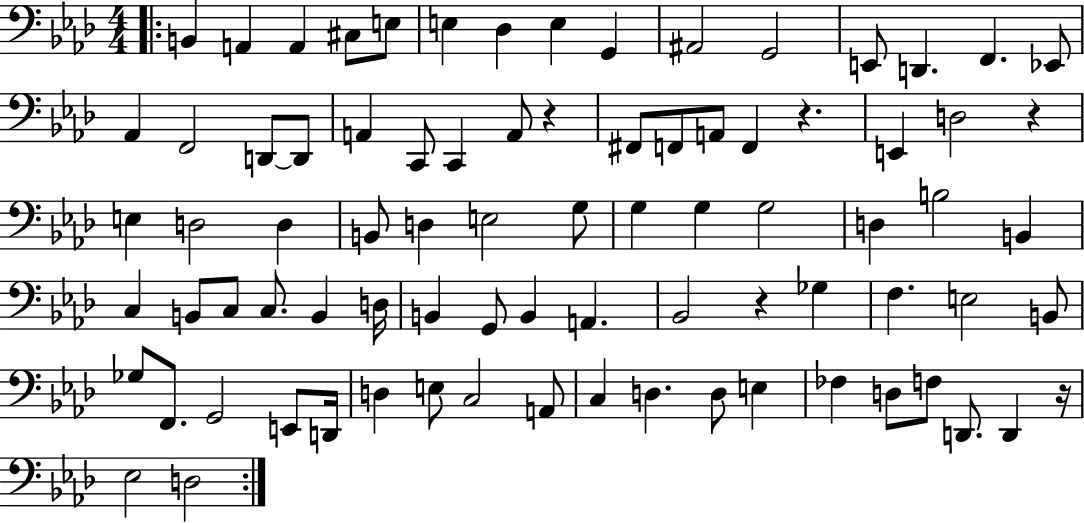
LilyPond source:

{
  \clef bass
  \numericTimeSignature
  \time 4/4
  \key aes \major
  \repeat volta 2 { \bar ".|:" b,4 a,4 a,4 cis8 e8 | e4 des4 e4 g,4 | ais,2 g,2 | e,8 d,4. f,4. ees,8 | \break aes,4 f,2 d,8~ d,8 | a,4 c,8 c,4 a,8 r4 | fis,8 f,8 a,8 f,4 r4. | e,4 d2 r4 | \break e4 d2 d4 | b,8 d4 e2 g8 | g4 g4 g2 | d4 b2 b,4 | \break c4 b,8 c8 c8. b,4 d16 | b,4 g,8 b,4 a,4. | bes,2 r4 ges4 | f4. e2 b,8 | \break ges8 f,8. g,2 e,8 d,16 | d4 e8 c2 a,8 | c4 d4. d8 e4 | fes4 d8 f8 d,8. d,4 r16 | \break ees2 d2 | }
}